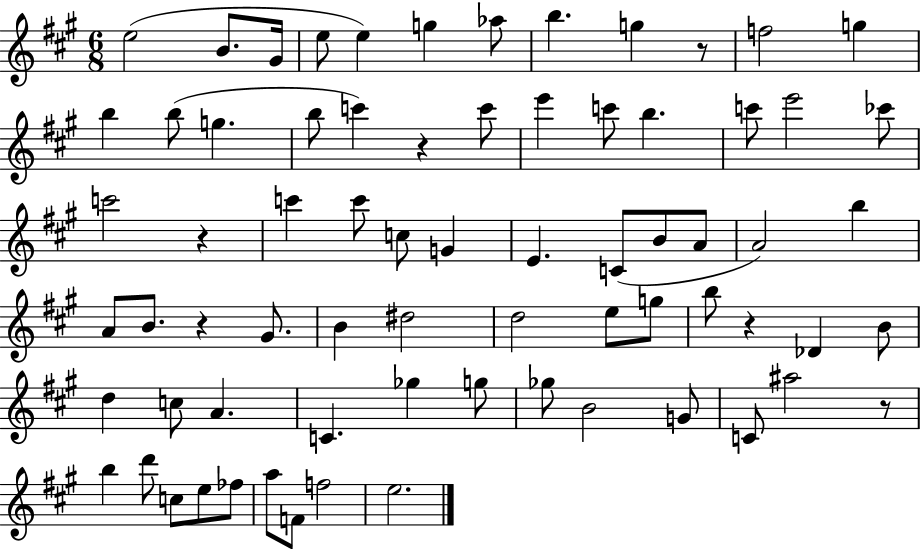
X:1
T:
M:6/8
L:1/8
K:A
(e4 B3/2 G/2 | e e2) =g2 _a | b3 =g2 z | =f4 =g2 |
b2 (b =g3 | b =c'2) z2 =c' | e'2 =c' b3 | =c' e'4 _c' |
=c'4 z2 | =c'2 =c' =c =G2 | E3 (=C B A | A4) b2 |
A B3/2 z2 G3/2 | B2 ^d4 | d4 e =g | b z2 _D2 B |
d2 =c A3 | =C3 _g2 =g | _g B4 =G | =C ^a4 z |
b2 d' =c e _f | a =F =f4 | e6 |]